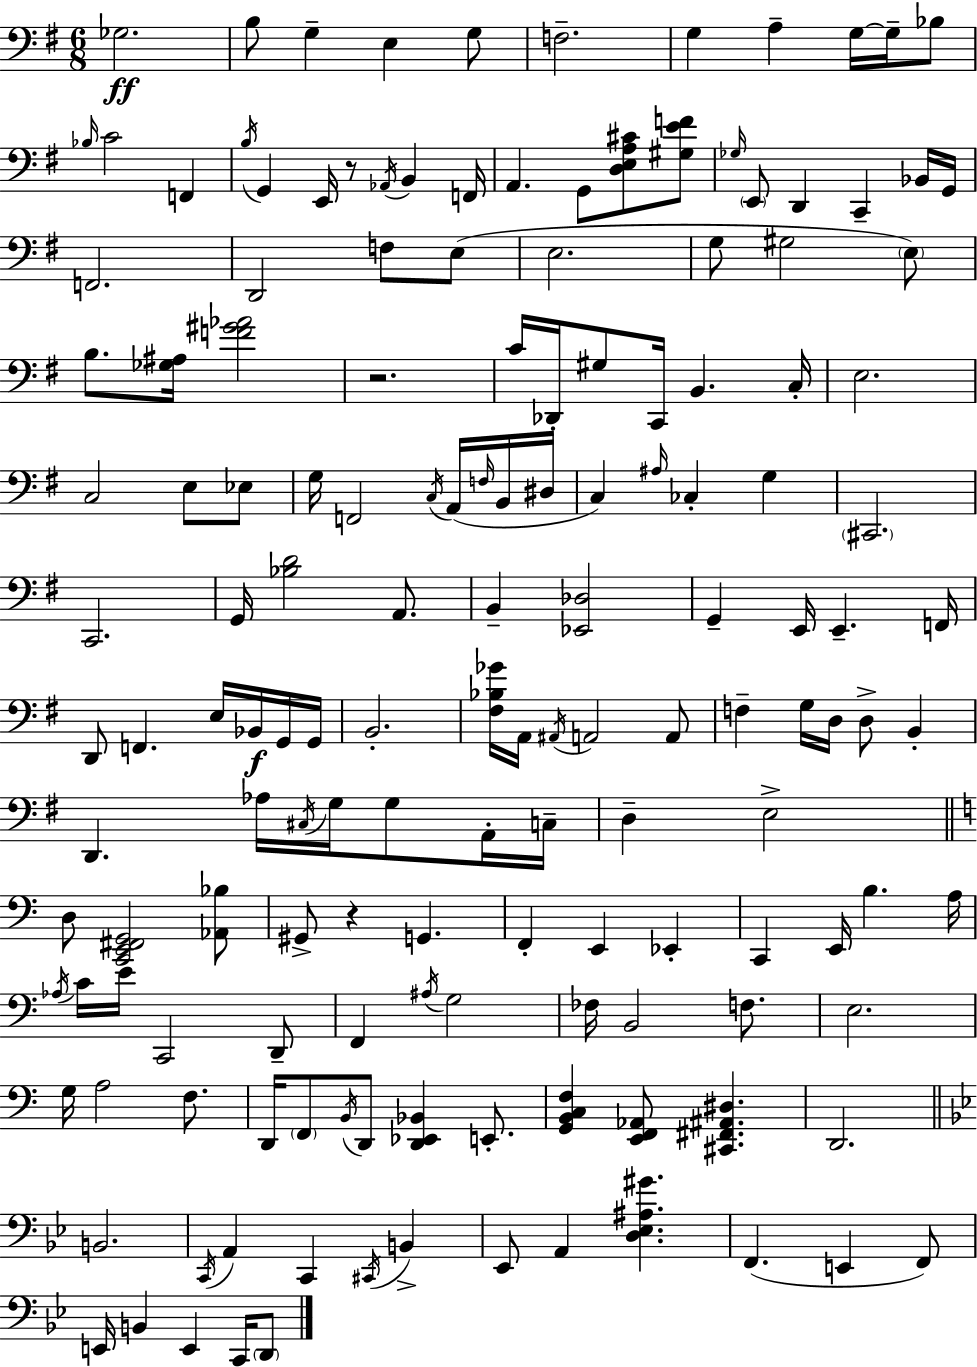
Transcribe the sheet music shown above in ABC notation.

X:1
T:
M:6/8
L:1/8
K:G clef=bass
!ff!_G,6 | B, !tenuto!G,2 E,2 G, | !tenuto!=F,6 | G,2 !tenuto!A,2 G,/2- !tenuto!G,/2 _B, |
{_B,/2} C4 =F,,2 | {/B,/2} G,,2 E,,/2 z {/_A,,/2} B,,2 =F,,/2 | A,,3 G,, [D,E,A,^C] [^G,E=F] | {_G,/2} E,, D,,2 !tenuto!C,,2 _B,,/2 =G,,/2 |
=F,,6 | D,,4 =F, (E, | E,6 | G, ^G,4 E,) |
B,3/2 [_G,^A,]/2 [=F^G_A]4 | z6 | C/2 ._D,,/2 ^G, C,,/2 B,,3 .C,/2 | E,6 |
C,4 E, _E, | G,/2 =F,,4 {/C,/2} (A,,/2 {=F,/2} B,,/2 ^D,/2 | C,2) {^A,/2} ._C,2 G,2 | ^C,,6 |
C,,6 | G,,/2 [_B,D]4 A,,3/2 | !tenuto!B,,2 [_E,,_D,]4 | !tenuto!G,,2 E,,/2 !tenuto!E,,3 =F,,/2 |
D,, =F,,3 E,/2 !f!_B,,/2 G,,/2 G,,/2 | .B,,6 | [F,_B,_G]/2 A,,/2 {/^A,,/2} =A,,4 =A,, | !tenuto!=F,2 G,/2 D,/2 !accent!D, .B,,2 |
D,,3 _A,/2 {/^C,/2} G,/2 G, .=A,,/2 !tenuto!=C,/2 | !tenuto!D,2 !accent!E,4 ||
K:C clef=bass
D, [C,,E,,^F,,G,,]4 [_A,,_B,] | !accent!^G,, z2 =G,,3 | .F,,2 E,,2 ._E,,2 | C,,2 E,,/2 B,3 A,/2 |
{/_A,/2} C/2 E/2 C,,4 !tenuto!D,, | F,,2 {/^A,/2} G,4 | _F,/2 B,,4 =F,3/2 | E,6 |
G,/2 A,4 F,3/2 | D,,/2 F,, {/B,,/2} D,, [D,,_E,,_B,,]2 .=E,,3/2 | [G,,B,,C,F,]2 [E,,F,,_A,,] [^C,,^F,,^A,,^D,]3 | D,,6 ||
K:Bb clef=bass
=B,,6 | {/C,,/2} A,,2 C,,2 {/^C,,/2} !accent!=B,,2 | E,, A,,2 [D,E,^A,^G]3 | (F,,3 =E,,2 F,,) |
=E,,/2 =B,,2 =E,,2 C,,/2 D,, |]